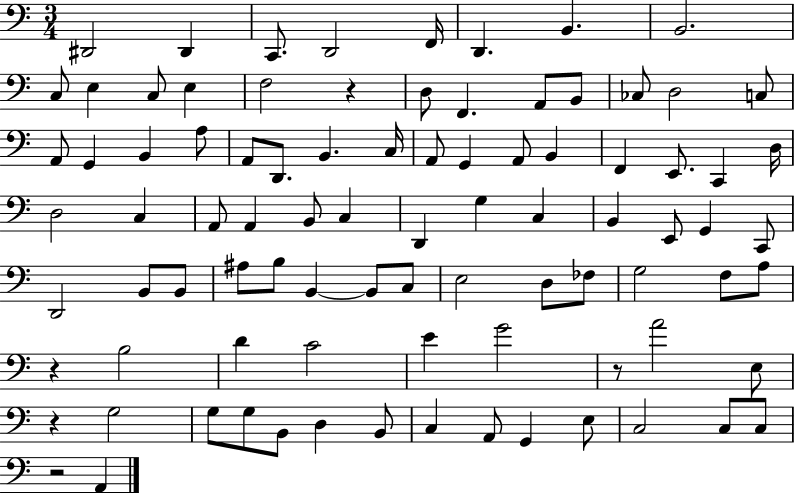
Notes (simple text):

D#2/h D#2/q C2/e. D2/h F2/s D2/q. B2/q. B2/h. C3/e E3/q C3/e E3/q F3/h R/q D3/e F2/q. A2/e B2/e Cb3/e D3/h C3/e A2/e G2/q B2/q A3/e A2/e D2/e. B2/q. C3/s A2/e G2/q A2/e B2/q F2/q E2/e. C2/q D3/s D3/h C3/q A2/e A2/q B2/e C3/q D2/q G3/q C3/q B2/q E2/e G2/q C2/e D2/h B2/e B2/e A#3/e B3/e B2/q B2/e C3/e E3/h D3/e Fb3/e G3/h F3/e A3/e R/q B3/h D4/q C4/h E4/q G4/h R/e A4/h E3/e R/q G3/h G3/e G3/e B2/e D3/q B2/e C3/q A2/e G2/q E3/e C3/h C3/e C3/e R/h A2/q